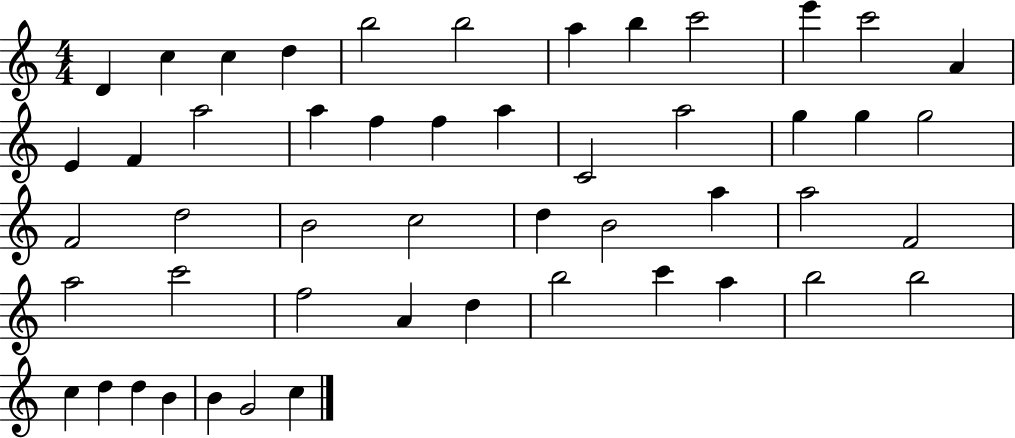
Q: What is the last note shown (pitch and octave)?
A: C5